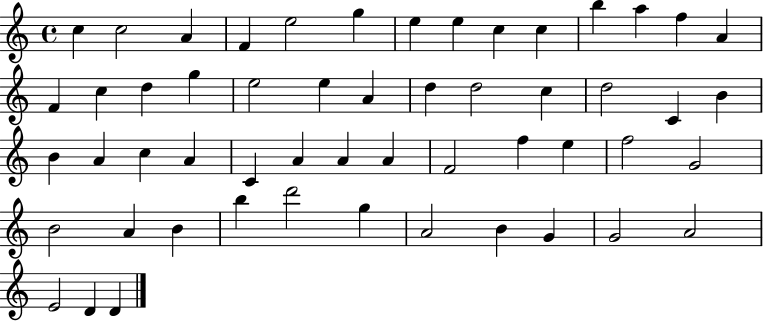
{
  \clef treble
  \time 4/4
  \defaultTimeSignature
  \key c \major
  c''4 c''2 a'4 | f'4 e''2 g''4 | e''4 e''4 c''4 c''4 | b''4 a''4 f''4 a'4 | \break f'4 c''4 d''4 g''4 | e''2 e''4 a'4 | d''4 d''2 c''4 | d''2 c'4 b'4 | \break b'4 a'4 c''4 a'4 | c'4 a'4 a'4 a'4 | f'2 f''4 e''4 | f''2 g'2 | \break b'2 a'4 b'4 | b''4 d'''2 g''4 | a'2 b'4 g'4 | g'2 a'2 | \break e'2 d'4 d'4 | \bar "|."
}